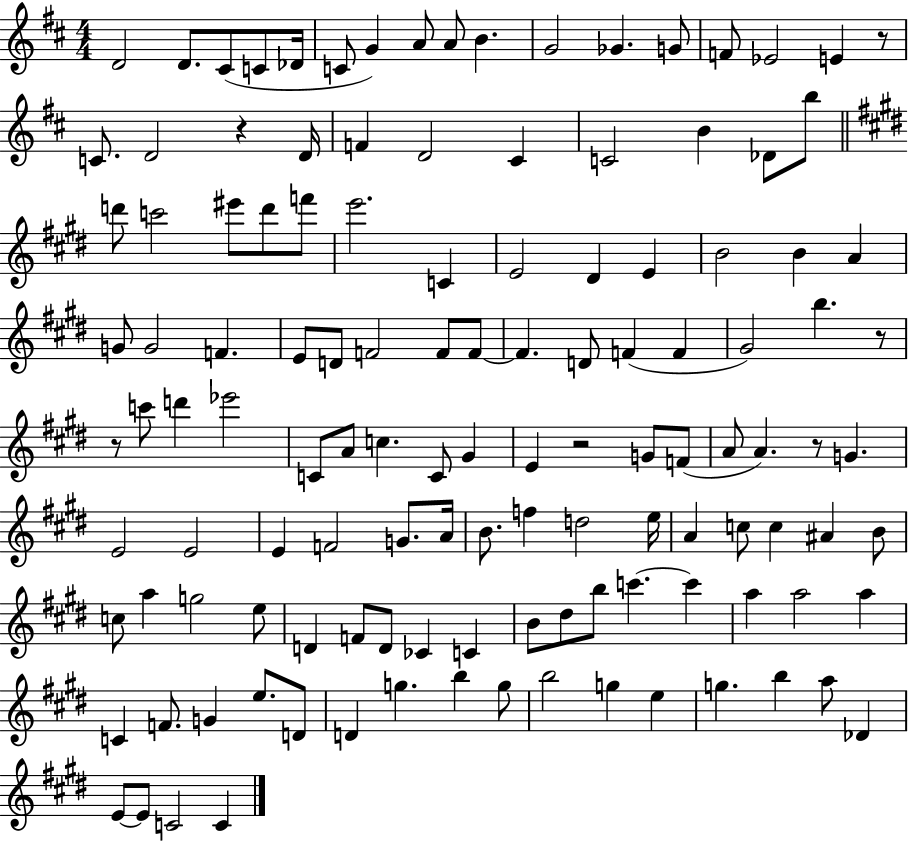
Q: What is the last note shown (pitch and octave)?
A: C4